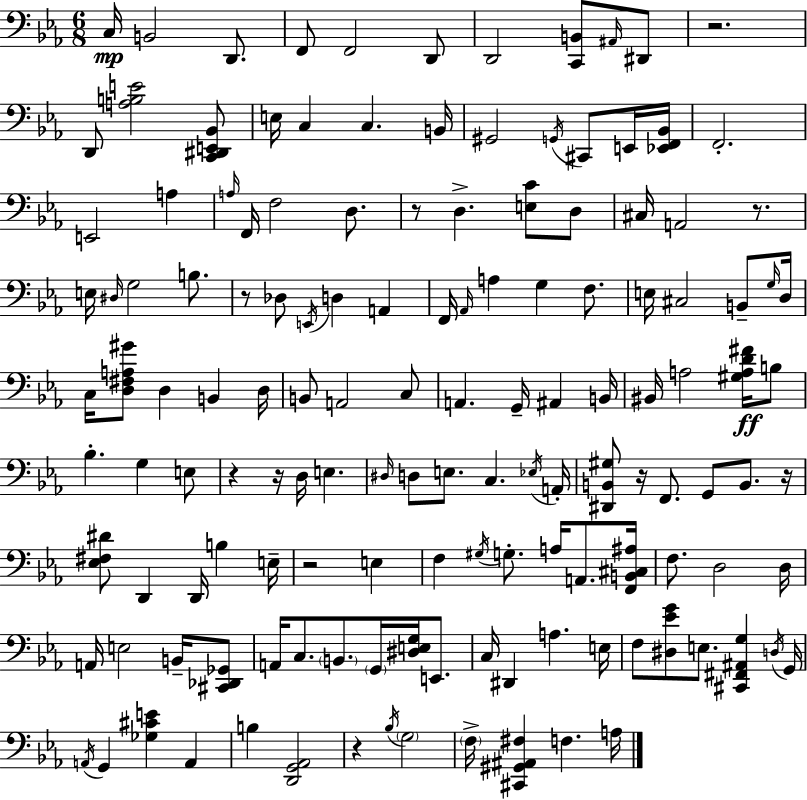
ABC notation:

X:1
T:
M:6/8
L:1/8
K:Eb clef=bass
!mp!C,/2 =B,,4 D,,3/2 | F,, F,,4 D,, | D,,4 [C,,=B,,] {^A,,/2} ^D,, | z6 |
D,, [=A,=B,=E]4 [C,,^D,,=E,,_B,,] | =E,/2 C,2 C,3 =B,,/2 | ^G,,4 {/=G,,/2} ^C,, =E,,/2 [_E,,F,,B,,]/2 | .F,,6 |
=E,,4 =A,2 | {=A,/2} F,,/2 F,4 D,3/2 | z !accent!D,3 [=E,C] D, | ^C,/2 =A,,4 z3/2 |
=E,/2 {^D,/2} G,4 =B,3/2 | z _D, {/=E,,/2} =D,2 =A,,2 | F,,/2 {A,,/2} =A,2 G,2 F,3/2 | =E,/2 ^C,4 !tenuto!=B,, {G,/2} D,/2 |
C,/2 [D,^F,=A,^G] D,2 =B,,2 D,/2 | =B,, =A,,4 C, | =A,,3 !tenuto!G,,/2 ^A,,2 =B,,/2 | ^B,,/2 =A,4 !ff![^G,=A,D^F]/2 =B, |
.B,3 G,2 =E, | z2 z/2 D,/2 =E,3 | {^D,/2} =D, =E,3/2 C,3 {/_E,/2} .=A,,/2 | [^D,,=B,,^G,] z/2 F,,3/2 =G,, =B,,3/2 z/2 |
[E,^F,^D] =D,,2 =D,,/2 =B,2 !tenuto!=E,/2 | z4 =E,2 | F,2 {/^G,/2} .=G,3/2 =A,/2 =A,,3/2 [F,,=B,,^C,^A,]/2 | F,3/2 D,4 D,/2 |
=A,,/2 =E,4 !tenuto!=B,,/2 [^C,,_D,,_G,,] | =A,,/2 C,3/2 =B,,3/2 G,,/2 [^D,=E,G,]/2 =E,,3/2 | C,/2 ^D,,2 =A,3 =E,/2 | F, [^D,EG] =E,3/2 [^C,,^F,,^A,,G,]2 {/=D,/2} G,,/2 |
{/=A,,/2} G,,2 [_G,^C=E]2 =A,,2 | =B,2 [D,,G,,A,,]4 | z2 {/B,/2} G,4 | !accent!F,/2 [^C,,^G,,^A,,^F,]2 =F,3 =A,/2 |]